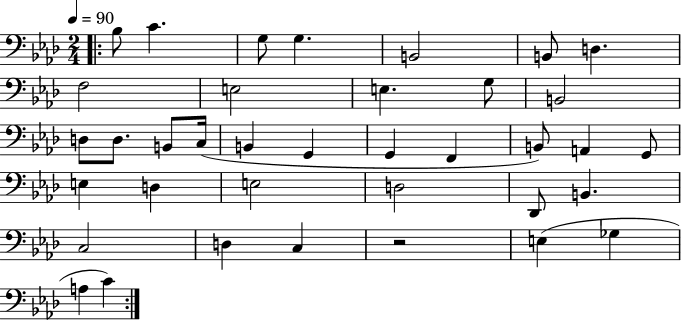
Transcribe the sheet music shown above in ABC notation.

X:1
T:
M:2/4
L:1/8
Q:1/4=90
K:Ab clef=bass
|: B, C3 | G, G,3 | =B,,4 | =B,, =D,3 |
F,4 | =E,4 | =E,3 G, | =B,,4 |
=D, =D,3/2 =B,, (C,/2 | =B,,2 G,,2 | G,,2 F,,2 | =B,,) =A,,2 G,, |
=E,2 =D,2 | =E,4 | =D,4 | D,, =B,,3 |
C,4 | =D,2 C,2 | z4 | (=E,2 _G,2 |
=A,2 C2) :|